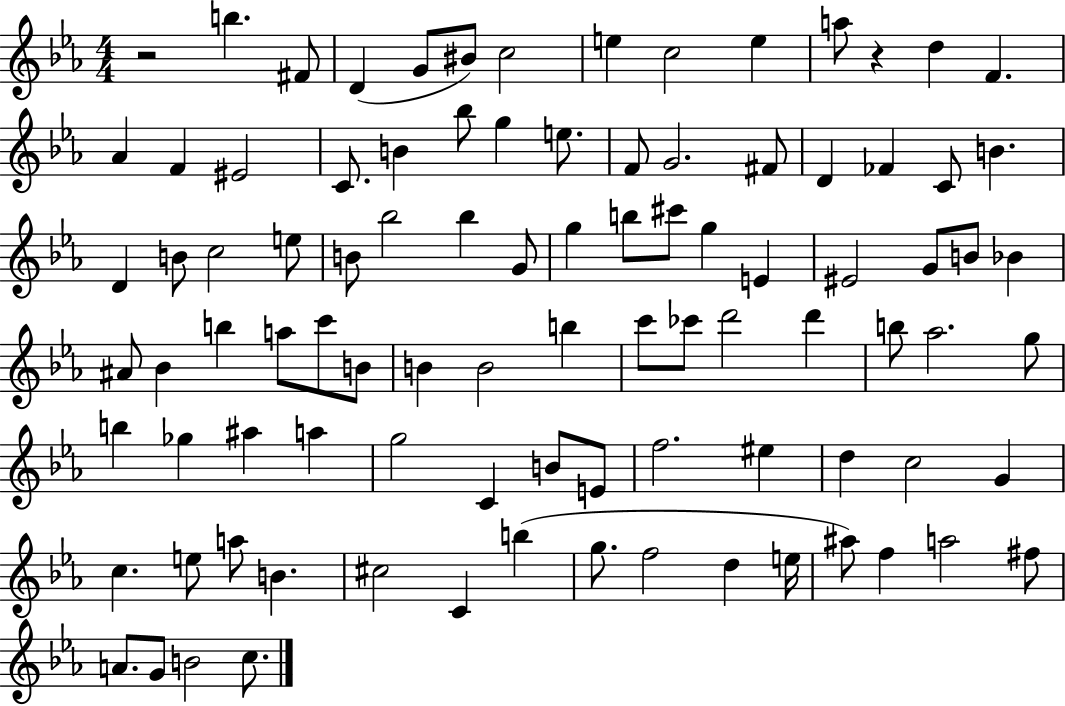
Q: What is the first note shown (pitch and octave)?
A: B5